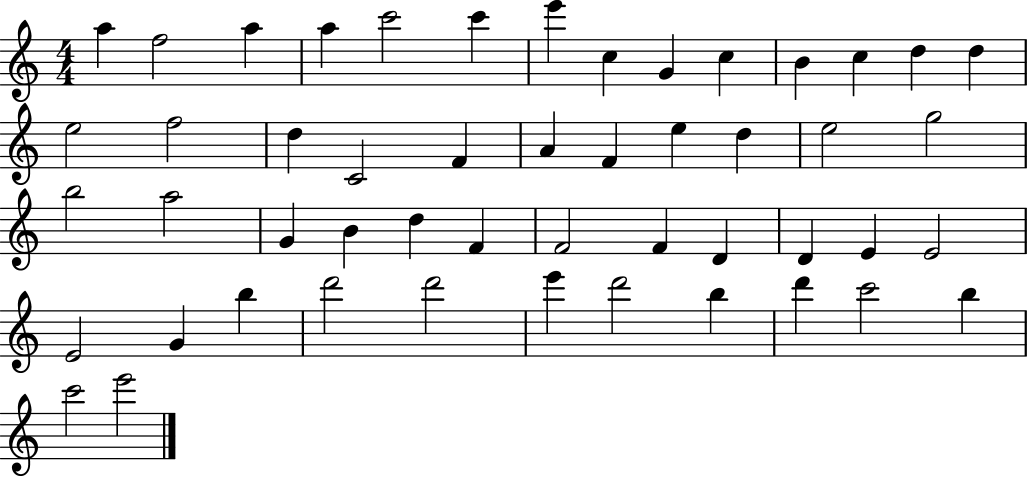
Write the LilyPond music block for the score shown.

{
  \clef treble
  \numericTimeSignature
  \time 4/4
  \key c \major
  a''4 f''2 a''4 | a''4 c'''2 c'''4 | e'''4 c''4 g'4 c''4 | b'4 c''4 d''4 d''4 | \break e''2 f''2 | d''4 c'2 f'4 | a'4 f'4 e''4 d''4 | e''2 g''2 | \break b''2 a''2 | g'4 b'4 d''4 f'4 | f'2 f'4 d'4 | d'4 e'4 e'2 | \break e'2 g'4 b''4 | d'''2 d'''2 | e'''4 d'''2 b''4 | d'''4 c'''2 b''4 | \break c'''2 e'''2 | \bar "|."
}